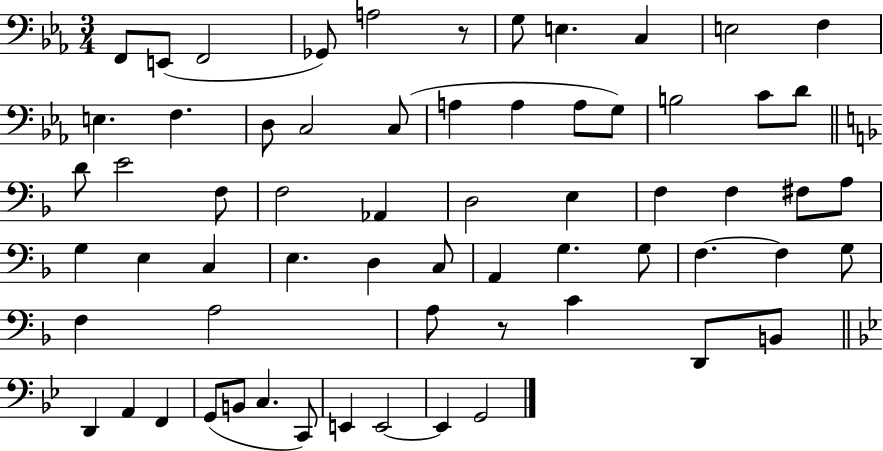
X:1
T:
M:3/4
L:1/8
K:Eb clef=bass
F,, (=E,, F,,4 | _G,,) =A,4 z | G, =E,3 C,2 | =E,4 F,2 |
=E,3 F,3 | D, C,4 (C, | =A,2 =A,2 =A, G,) | =B,4 C D ||
K:F clef=bass
D E4 F, | F,4 _A,,2 | D,4 E,2 | F,2 F,2 ^F, A, |
G,2 E,2 C,2 | E,3 D,2 C, | A,,2 G,3 G, | F,3- F,2 G, |
F,2 A,4 | A, z C2 D,, =B,, ||
K:Gm clef=bass
D,,2 A,,2 F,,2 | (G,, =B,, C,3 C,,) | =E,,2 =E,,4- | =E,,2 G,,4 |]